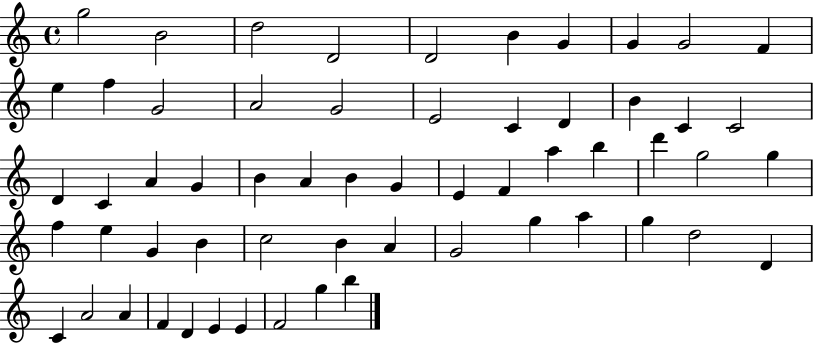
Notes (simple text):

G5/h B4/h D5/h D4/h D4/h B4/q G4/q G4/q G4/h F4/q E5/q F5/q G4/h A4/h G4/h E4/h C4/q D4/q B4/q C4/q C4/h D4/q C4/q A4/q G4/q B4/q A4/q B4/q G4/q E4/q F4/q A5/q B5/q D6/q G5/h G5/q F5/q E5/q G4/q B4/q C5/h B4/q A4/q G4/h G5/q A5/q G5/q D5/h D4/q C4/q A4/h A4/q F4/q D4/q E4/q E4/q F4/h G5/q B5/q